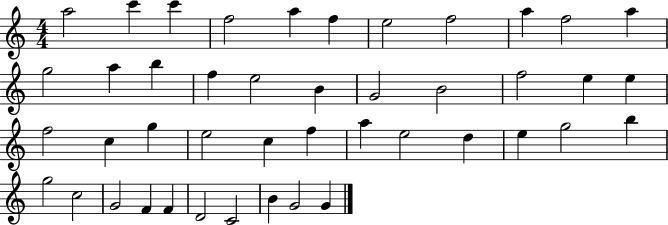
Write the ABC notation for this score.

X:1
T:
M:4/4
L:1/8
K:C
a4 c'2 c'2 | f4 a2 f2 | e4 f4 | a2 f4 a2 |
g4 a2 b2 | f2 e4 B2 | G4 B4 | f4 e2 e2 |
f4 c2 g2 | e4 c2 f2 | a2 e4 d2 | e2 g4 b2 |
g4 c4 | G4 F2 F2 | D4 C4 | B2 G4 G2 |]